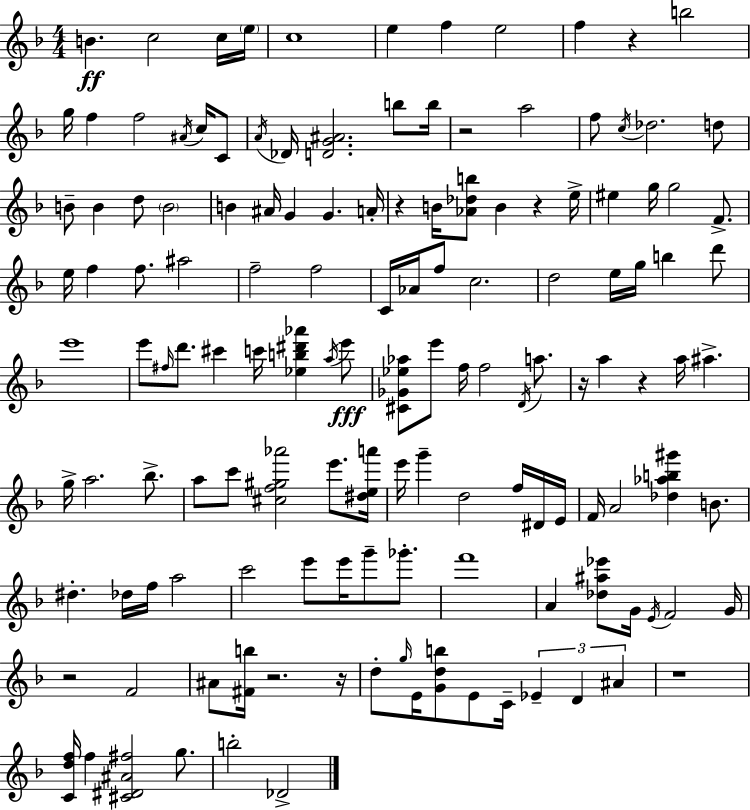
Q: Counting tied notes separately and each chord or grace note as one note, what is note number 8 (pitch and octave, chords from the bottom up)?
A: E5